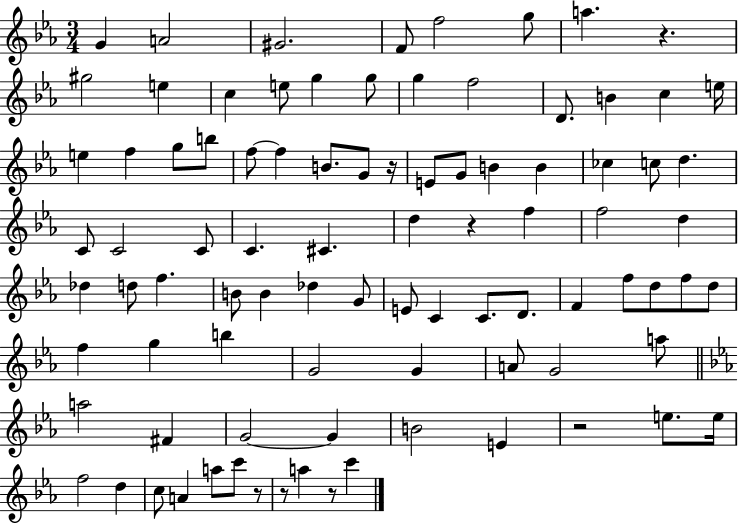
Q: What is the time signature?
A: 3/4